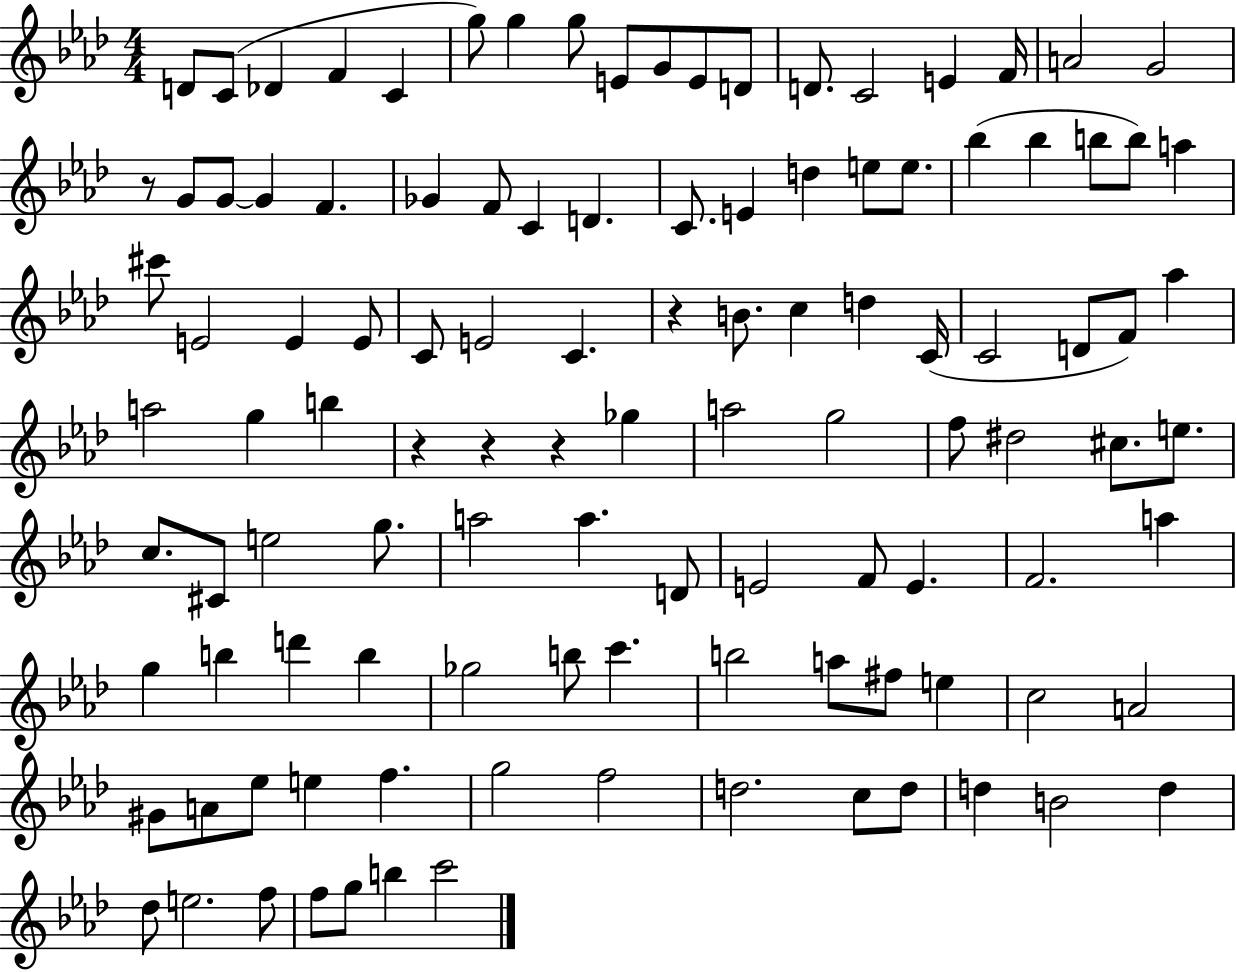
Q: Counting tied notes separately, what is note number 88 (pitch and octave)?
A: A4